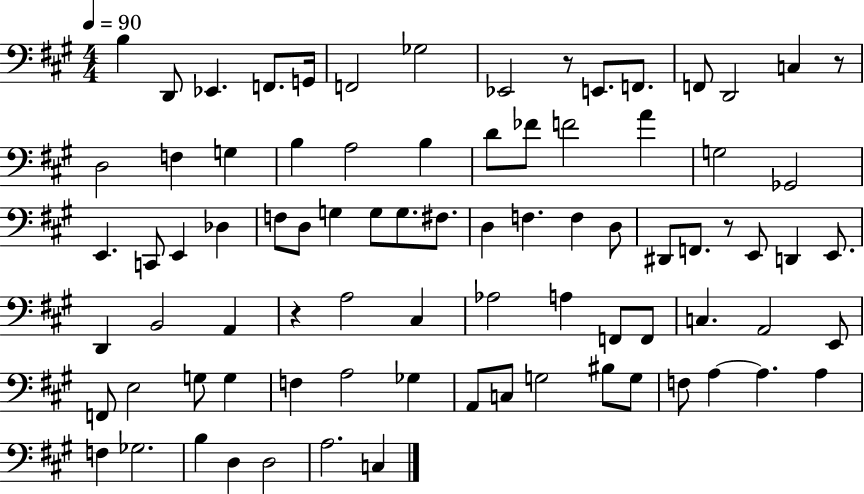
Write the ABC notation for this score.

X:1
T:
M:4/4
L:1/8
Q:1/4=90
K:A clef=bass
B,2 D,, _E,,3 =F,,3/2 =G,,/2 | =F,,4 _G,4 | _E,,4 z =E,,3/2 =F,,3/2 | =F,, D,,4 =C,2 z |
D,4 =F,2 =G,2 | B,2 A,4 B,2 | D _F =F4 A2 | =G,4 _G,,4 |
E,,3 =C,, E,,2 _D,2 | =F, D, =G,2 =G, =G,3/2 ^F,3/2 | D,2 =F,3 =F,2 D, | ^D,, =F,,3/2 z E,, =D,,2 E,,3/2 |
D,,2 B,,4 A,,2 | z2 A,4 C,2 | _A,4 =A,2 =F,, =F,, | =C,3 A,,4 E,, |
=F,, E,4 =G, =G,2 | =F,2 A,4 _G,2 | A,, =C, =G,4 ^B, =G, | =F, A,2- A,3 A,2 |
=F,2 _G,6 | B,2 D,2 D,4 | A,6 =C,2 |]